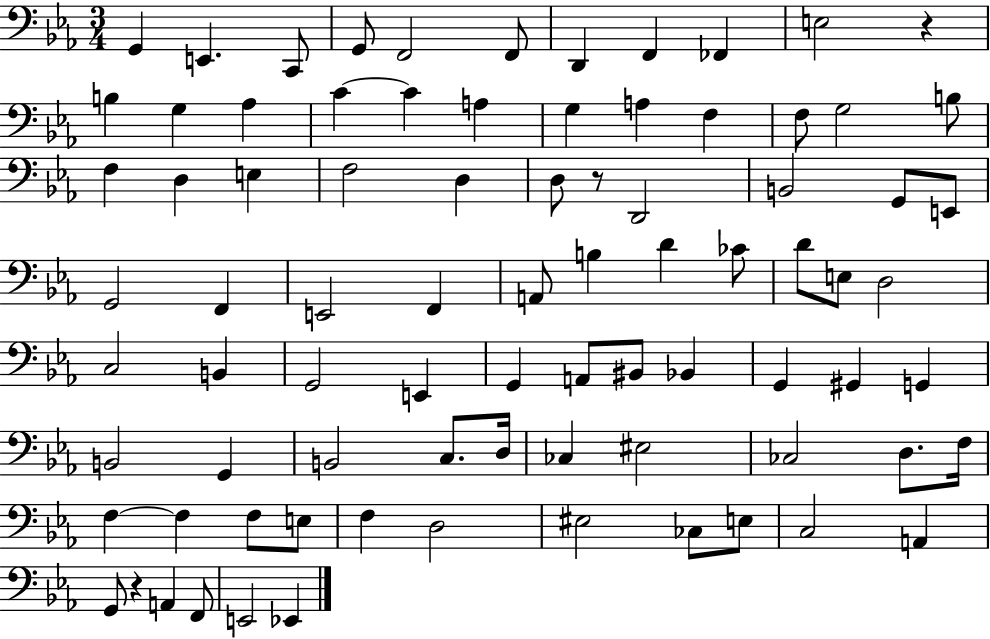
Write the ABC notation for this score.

X:1
T:
M:3/4
L:1/8
K:Eb clef=bass
G,,2 =E,,3 C,, | G,, F,,4 F,, | D,,2 F,,2 _F,,2 | =E,4 z2 |
=B,2 G,2 A,2 | C2- C2 =A,2 | G,2 =A,2 F,2 | F, G,4 =B, |
F,2 D,2 =E,2 | F,4 D,2 | D, z D,,4 | =B,,4 G,, =E,, |
G,,4 F,,2 | =E,,4 F,,2 | =A,, =B,2 D2 _C | D =E, D,4 |
C,4 =B,,2 | G,,4 =E,,2 | G,,2 =A,, ^B,, _B,,2 | G,,2 ^G,,2 =G,,2 |
=B,,4 G,,2 | =B,,4 C,3/2 D,/2 | _C,2 ^E,4 | _C,4 D,3/2 F,/2 |
F,2- F,2 F, =E, | F,2 D,4 | ^E,4 _C, =E, | C,4 =A,,2 |
G,, z2 =A,,2 F,, | =E,,4 _E,,2 |]